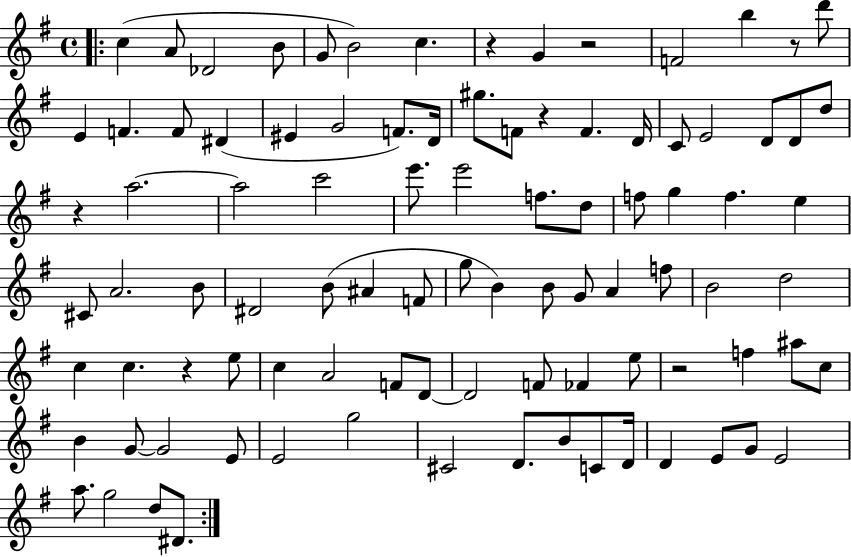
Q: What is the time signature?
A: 4/4